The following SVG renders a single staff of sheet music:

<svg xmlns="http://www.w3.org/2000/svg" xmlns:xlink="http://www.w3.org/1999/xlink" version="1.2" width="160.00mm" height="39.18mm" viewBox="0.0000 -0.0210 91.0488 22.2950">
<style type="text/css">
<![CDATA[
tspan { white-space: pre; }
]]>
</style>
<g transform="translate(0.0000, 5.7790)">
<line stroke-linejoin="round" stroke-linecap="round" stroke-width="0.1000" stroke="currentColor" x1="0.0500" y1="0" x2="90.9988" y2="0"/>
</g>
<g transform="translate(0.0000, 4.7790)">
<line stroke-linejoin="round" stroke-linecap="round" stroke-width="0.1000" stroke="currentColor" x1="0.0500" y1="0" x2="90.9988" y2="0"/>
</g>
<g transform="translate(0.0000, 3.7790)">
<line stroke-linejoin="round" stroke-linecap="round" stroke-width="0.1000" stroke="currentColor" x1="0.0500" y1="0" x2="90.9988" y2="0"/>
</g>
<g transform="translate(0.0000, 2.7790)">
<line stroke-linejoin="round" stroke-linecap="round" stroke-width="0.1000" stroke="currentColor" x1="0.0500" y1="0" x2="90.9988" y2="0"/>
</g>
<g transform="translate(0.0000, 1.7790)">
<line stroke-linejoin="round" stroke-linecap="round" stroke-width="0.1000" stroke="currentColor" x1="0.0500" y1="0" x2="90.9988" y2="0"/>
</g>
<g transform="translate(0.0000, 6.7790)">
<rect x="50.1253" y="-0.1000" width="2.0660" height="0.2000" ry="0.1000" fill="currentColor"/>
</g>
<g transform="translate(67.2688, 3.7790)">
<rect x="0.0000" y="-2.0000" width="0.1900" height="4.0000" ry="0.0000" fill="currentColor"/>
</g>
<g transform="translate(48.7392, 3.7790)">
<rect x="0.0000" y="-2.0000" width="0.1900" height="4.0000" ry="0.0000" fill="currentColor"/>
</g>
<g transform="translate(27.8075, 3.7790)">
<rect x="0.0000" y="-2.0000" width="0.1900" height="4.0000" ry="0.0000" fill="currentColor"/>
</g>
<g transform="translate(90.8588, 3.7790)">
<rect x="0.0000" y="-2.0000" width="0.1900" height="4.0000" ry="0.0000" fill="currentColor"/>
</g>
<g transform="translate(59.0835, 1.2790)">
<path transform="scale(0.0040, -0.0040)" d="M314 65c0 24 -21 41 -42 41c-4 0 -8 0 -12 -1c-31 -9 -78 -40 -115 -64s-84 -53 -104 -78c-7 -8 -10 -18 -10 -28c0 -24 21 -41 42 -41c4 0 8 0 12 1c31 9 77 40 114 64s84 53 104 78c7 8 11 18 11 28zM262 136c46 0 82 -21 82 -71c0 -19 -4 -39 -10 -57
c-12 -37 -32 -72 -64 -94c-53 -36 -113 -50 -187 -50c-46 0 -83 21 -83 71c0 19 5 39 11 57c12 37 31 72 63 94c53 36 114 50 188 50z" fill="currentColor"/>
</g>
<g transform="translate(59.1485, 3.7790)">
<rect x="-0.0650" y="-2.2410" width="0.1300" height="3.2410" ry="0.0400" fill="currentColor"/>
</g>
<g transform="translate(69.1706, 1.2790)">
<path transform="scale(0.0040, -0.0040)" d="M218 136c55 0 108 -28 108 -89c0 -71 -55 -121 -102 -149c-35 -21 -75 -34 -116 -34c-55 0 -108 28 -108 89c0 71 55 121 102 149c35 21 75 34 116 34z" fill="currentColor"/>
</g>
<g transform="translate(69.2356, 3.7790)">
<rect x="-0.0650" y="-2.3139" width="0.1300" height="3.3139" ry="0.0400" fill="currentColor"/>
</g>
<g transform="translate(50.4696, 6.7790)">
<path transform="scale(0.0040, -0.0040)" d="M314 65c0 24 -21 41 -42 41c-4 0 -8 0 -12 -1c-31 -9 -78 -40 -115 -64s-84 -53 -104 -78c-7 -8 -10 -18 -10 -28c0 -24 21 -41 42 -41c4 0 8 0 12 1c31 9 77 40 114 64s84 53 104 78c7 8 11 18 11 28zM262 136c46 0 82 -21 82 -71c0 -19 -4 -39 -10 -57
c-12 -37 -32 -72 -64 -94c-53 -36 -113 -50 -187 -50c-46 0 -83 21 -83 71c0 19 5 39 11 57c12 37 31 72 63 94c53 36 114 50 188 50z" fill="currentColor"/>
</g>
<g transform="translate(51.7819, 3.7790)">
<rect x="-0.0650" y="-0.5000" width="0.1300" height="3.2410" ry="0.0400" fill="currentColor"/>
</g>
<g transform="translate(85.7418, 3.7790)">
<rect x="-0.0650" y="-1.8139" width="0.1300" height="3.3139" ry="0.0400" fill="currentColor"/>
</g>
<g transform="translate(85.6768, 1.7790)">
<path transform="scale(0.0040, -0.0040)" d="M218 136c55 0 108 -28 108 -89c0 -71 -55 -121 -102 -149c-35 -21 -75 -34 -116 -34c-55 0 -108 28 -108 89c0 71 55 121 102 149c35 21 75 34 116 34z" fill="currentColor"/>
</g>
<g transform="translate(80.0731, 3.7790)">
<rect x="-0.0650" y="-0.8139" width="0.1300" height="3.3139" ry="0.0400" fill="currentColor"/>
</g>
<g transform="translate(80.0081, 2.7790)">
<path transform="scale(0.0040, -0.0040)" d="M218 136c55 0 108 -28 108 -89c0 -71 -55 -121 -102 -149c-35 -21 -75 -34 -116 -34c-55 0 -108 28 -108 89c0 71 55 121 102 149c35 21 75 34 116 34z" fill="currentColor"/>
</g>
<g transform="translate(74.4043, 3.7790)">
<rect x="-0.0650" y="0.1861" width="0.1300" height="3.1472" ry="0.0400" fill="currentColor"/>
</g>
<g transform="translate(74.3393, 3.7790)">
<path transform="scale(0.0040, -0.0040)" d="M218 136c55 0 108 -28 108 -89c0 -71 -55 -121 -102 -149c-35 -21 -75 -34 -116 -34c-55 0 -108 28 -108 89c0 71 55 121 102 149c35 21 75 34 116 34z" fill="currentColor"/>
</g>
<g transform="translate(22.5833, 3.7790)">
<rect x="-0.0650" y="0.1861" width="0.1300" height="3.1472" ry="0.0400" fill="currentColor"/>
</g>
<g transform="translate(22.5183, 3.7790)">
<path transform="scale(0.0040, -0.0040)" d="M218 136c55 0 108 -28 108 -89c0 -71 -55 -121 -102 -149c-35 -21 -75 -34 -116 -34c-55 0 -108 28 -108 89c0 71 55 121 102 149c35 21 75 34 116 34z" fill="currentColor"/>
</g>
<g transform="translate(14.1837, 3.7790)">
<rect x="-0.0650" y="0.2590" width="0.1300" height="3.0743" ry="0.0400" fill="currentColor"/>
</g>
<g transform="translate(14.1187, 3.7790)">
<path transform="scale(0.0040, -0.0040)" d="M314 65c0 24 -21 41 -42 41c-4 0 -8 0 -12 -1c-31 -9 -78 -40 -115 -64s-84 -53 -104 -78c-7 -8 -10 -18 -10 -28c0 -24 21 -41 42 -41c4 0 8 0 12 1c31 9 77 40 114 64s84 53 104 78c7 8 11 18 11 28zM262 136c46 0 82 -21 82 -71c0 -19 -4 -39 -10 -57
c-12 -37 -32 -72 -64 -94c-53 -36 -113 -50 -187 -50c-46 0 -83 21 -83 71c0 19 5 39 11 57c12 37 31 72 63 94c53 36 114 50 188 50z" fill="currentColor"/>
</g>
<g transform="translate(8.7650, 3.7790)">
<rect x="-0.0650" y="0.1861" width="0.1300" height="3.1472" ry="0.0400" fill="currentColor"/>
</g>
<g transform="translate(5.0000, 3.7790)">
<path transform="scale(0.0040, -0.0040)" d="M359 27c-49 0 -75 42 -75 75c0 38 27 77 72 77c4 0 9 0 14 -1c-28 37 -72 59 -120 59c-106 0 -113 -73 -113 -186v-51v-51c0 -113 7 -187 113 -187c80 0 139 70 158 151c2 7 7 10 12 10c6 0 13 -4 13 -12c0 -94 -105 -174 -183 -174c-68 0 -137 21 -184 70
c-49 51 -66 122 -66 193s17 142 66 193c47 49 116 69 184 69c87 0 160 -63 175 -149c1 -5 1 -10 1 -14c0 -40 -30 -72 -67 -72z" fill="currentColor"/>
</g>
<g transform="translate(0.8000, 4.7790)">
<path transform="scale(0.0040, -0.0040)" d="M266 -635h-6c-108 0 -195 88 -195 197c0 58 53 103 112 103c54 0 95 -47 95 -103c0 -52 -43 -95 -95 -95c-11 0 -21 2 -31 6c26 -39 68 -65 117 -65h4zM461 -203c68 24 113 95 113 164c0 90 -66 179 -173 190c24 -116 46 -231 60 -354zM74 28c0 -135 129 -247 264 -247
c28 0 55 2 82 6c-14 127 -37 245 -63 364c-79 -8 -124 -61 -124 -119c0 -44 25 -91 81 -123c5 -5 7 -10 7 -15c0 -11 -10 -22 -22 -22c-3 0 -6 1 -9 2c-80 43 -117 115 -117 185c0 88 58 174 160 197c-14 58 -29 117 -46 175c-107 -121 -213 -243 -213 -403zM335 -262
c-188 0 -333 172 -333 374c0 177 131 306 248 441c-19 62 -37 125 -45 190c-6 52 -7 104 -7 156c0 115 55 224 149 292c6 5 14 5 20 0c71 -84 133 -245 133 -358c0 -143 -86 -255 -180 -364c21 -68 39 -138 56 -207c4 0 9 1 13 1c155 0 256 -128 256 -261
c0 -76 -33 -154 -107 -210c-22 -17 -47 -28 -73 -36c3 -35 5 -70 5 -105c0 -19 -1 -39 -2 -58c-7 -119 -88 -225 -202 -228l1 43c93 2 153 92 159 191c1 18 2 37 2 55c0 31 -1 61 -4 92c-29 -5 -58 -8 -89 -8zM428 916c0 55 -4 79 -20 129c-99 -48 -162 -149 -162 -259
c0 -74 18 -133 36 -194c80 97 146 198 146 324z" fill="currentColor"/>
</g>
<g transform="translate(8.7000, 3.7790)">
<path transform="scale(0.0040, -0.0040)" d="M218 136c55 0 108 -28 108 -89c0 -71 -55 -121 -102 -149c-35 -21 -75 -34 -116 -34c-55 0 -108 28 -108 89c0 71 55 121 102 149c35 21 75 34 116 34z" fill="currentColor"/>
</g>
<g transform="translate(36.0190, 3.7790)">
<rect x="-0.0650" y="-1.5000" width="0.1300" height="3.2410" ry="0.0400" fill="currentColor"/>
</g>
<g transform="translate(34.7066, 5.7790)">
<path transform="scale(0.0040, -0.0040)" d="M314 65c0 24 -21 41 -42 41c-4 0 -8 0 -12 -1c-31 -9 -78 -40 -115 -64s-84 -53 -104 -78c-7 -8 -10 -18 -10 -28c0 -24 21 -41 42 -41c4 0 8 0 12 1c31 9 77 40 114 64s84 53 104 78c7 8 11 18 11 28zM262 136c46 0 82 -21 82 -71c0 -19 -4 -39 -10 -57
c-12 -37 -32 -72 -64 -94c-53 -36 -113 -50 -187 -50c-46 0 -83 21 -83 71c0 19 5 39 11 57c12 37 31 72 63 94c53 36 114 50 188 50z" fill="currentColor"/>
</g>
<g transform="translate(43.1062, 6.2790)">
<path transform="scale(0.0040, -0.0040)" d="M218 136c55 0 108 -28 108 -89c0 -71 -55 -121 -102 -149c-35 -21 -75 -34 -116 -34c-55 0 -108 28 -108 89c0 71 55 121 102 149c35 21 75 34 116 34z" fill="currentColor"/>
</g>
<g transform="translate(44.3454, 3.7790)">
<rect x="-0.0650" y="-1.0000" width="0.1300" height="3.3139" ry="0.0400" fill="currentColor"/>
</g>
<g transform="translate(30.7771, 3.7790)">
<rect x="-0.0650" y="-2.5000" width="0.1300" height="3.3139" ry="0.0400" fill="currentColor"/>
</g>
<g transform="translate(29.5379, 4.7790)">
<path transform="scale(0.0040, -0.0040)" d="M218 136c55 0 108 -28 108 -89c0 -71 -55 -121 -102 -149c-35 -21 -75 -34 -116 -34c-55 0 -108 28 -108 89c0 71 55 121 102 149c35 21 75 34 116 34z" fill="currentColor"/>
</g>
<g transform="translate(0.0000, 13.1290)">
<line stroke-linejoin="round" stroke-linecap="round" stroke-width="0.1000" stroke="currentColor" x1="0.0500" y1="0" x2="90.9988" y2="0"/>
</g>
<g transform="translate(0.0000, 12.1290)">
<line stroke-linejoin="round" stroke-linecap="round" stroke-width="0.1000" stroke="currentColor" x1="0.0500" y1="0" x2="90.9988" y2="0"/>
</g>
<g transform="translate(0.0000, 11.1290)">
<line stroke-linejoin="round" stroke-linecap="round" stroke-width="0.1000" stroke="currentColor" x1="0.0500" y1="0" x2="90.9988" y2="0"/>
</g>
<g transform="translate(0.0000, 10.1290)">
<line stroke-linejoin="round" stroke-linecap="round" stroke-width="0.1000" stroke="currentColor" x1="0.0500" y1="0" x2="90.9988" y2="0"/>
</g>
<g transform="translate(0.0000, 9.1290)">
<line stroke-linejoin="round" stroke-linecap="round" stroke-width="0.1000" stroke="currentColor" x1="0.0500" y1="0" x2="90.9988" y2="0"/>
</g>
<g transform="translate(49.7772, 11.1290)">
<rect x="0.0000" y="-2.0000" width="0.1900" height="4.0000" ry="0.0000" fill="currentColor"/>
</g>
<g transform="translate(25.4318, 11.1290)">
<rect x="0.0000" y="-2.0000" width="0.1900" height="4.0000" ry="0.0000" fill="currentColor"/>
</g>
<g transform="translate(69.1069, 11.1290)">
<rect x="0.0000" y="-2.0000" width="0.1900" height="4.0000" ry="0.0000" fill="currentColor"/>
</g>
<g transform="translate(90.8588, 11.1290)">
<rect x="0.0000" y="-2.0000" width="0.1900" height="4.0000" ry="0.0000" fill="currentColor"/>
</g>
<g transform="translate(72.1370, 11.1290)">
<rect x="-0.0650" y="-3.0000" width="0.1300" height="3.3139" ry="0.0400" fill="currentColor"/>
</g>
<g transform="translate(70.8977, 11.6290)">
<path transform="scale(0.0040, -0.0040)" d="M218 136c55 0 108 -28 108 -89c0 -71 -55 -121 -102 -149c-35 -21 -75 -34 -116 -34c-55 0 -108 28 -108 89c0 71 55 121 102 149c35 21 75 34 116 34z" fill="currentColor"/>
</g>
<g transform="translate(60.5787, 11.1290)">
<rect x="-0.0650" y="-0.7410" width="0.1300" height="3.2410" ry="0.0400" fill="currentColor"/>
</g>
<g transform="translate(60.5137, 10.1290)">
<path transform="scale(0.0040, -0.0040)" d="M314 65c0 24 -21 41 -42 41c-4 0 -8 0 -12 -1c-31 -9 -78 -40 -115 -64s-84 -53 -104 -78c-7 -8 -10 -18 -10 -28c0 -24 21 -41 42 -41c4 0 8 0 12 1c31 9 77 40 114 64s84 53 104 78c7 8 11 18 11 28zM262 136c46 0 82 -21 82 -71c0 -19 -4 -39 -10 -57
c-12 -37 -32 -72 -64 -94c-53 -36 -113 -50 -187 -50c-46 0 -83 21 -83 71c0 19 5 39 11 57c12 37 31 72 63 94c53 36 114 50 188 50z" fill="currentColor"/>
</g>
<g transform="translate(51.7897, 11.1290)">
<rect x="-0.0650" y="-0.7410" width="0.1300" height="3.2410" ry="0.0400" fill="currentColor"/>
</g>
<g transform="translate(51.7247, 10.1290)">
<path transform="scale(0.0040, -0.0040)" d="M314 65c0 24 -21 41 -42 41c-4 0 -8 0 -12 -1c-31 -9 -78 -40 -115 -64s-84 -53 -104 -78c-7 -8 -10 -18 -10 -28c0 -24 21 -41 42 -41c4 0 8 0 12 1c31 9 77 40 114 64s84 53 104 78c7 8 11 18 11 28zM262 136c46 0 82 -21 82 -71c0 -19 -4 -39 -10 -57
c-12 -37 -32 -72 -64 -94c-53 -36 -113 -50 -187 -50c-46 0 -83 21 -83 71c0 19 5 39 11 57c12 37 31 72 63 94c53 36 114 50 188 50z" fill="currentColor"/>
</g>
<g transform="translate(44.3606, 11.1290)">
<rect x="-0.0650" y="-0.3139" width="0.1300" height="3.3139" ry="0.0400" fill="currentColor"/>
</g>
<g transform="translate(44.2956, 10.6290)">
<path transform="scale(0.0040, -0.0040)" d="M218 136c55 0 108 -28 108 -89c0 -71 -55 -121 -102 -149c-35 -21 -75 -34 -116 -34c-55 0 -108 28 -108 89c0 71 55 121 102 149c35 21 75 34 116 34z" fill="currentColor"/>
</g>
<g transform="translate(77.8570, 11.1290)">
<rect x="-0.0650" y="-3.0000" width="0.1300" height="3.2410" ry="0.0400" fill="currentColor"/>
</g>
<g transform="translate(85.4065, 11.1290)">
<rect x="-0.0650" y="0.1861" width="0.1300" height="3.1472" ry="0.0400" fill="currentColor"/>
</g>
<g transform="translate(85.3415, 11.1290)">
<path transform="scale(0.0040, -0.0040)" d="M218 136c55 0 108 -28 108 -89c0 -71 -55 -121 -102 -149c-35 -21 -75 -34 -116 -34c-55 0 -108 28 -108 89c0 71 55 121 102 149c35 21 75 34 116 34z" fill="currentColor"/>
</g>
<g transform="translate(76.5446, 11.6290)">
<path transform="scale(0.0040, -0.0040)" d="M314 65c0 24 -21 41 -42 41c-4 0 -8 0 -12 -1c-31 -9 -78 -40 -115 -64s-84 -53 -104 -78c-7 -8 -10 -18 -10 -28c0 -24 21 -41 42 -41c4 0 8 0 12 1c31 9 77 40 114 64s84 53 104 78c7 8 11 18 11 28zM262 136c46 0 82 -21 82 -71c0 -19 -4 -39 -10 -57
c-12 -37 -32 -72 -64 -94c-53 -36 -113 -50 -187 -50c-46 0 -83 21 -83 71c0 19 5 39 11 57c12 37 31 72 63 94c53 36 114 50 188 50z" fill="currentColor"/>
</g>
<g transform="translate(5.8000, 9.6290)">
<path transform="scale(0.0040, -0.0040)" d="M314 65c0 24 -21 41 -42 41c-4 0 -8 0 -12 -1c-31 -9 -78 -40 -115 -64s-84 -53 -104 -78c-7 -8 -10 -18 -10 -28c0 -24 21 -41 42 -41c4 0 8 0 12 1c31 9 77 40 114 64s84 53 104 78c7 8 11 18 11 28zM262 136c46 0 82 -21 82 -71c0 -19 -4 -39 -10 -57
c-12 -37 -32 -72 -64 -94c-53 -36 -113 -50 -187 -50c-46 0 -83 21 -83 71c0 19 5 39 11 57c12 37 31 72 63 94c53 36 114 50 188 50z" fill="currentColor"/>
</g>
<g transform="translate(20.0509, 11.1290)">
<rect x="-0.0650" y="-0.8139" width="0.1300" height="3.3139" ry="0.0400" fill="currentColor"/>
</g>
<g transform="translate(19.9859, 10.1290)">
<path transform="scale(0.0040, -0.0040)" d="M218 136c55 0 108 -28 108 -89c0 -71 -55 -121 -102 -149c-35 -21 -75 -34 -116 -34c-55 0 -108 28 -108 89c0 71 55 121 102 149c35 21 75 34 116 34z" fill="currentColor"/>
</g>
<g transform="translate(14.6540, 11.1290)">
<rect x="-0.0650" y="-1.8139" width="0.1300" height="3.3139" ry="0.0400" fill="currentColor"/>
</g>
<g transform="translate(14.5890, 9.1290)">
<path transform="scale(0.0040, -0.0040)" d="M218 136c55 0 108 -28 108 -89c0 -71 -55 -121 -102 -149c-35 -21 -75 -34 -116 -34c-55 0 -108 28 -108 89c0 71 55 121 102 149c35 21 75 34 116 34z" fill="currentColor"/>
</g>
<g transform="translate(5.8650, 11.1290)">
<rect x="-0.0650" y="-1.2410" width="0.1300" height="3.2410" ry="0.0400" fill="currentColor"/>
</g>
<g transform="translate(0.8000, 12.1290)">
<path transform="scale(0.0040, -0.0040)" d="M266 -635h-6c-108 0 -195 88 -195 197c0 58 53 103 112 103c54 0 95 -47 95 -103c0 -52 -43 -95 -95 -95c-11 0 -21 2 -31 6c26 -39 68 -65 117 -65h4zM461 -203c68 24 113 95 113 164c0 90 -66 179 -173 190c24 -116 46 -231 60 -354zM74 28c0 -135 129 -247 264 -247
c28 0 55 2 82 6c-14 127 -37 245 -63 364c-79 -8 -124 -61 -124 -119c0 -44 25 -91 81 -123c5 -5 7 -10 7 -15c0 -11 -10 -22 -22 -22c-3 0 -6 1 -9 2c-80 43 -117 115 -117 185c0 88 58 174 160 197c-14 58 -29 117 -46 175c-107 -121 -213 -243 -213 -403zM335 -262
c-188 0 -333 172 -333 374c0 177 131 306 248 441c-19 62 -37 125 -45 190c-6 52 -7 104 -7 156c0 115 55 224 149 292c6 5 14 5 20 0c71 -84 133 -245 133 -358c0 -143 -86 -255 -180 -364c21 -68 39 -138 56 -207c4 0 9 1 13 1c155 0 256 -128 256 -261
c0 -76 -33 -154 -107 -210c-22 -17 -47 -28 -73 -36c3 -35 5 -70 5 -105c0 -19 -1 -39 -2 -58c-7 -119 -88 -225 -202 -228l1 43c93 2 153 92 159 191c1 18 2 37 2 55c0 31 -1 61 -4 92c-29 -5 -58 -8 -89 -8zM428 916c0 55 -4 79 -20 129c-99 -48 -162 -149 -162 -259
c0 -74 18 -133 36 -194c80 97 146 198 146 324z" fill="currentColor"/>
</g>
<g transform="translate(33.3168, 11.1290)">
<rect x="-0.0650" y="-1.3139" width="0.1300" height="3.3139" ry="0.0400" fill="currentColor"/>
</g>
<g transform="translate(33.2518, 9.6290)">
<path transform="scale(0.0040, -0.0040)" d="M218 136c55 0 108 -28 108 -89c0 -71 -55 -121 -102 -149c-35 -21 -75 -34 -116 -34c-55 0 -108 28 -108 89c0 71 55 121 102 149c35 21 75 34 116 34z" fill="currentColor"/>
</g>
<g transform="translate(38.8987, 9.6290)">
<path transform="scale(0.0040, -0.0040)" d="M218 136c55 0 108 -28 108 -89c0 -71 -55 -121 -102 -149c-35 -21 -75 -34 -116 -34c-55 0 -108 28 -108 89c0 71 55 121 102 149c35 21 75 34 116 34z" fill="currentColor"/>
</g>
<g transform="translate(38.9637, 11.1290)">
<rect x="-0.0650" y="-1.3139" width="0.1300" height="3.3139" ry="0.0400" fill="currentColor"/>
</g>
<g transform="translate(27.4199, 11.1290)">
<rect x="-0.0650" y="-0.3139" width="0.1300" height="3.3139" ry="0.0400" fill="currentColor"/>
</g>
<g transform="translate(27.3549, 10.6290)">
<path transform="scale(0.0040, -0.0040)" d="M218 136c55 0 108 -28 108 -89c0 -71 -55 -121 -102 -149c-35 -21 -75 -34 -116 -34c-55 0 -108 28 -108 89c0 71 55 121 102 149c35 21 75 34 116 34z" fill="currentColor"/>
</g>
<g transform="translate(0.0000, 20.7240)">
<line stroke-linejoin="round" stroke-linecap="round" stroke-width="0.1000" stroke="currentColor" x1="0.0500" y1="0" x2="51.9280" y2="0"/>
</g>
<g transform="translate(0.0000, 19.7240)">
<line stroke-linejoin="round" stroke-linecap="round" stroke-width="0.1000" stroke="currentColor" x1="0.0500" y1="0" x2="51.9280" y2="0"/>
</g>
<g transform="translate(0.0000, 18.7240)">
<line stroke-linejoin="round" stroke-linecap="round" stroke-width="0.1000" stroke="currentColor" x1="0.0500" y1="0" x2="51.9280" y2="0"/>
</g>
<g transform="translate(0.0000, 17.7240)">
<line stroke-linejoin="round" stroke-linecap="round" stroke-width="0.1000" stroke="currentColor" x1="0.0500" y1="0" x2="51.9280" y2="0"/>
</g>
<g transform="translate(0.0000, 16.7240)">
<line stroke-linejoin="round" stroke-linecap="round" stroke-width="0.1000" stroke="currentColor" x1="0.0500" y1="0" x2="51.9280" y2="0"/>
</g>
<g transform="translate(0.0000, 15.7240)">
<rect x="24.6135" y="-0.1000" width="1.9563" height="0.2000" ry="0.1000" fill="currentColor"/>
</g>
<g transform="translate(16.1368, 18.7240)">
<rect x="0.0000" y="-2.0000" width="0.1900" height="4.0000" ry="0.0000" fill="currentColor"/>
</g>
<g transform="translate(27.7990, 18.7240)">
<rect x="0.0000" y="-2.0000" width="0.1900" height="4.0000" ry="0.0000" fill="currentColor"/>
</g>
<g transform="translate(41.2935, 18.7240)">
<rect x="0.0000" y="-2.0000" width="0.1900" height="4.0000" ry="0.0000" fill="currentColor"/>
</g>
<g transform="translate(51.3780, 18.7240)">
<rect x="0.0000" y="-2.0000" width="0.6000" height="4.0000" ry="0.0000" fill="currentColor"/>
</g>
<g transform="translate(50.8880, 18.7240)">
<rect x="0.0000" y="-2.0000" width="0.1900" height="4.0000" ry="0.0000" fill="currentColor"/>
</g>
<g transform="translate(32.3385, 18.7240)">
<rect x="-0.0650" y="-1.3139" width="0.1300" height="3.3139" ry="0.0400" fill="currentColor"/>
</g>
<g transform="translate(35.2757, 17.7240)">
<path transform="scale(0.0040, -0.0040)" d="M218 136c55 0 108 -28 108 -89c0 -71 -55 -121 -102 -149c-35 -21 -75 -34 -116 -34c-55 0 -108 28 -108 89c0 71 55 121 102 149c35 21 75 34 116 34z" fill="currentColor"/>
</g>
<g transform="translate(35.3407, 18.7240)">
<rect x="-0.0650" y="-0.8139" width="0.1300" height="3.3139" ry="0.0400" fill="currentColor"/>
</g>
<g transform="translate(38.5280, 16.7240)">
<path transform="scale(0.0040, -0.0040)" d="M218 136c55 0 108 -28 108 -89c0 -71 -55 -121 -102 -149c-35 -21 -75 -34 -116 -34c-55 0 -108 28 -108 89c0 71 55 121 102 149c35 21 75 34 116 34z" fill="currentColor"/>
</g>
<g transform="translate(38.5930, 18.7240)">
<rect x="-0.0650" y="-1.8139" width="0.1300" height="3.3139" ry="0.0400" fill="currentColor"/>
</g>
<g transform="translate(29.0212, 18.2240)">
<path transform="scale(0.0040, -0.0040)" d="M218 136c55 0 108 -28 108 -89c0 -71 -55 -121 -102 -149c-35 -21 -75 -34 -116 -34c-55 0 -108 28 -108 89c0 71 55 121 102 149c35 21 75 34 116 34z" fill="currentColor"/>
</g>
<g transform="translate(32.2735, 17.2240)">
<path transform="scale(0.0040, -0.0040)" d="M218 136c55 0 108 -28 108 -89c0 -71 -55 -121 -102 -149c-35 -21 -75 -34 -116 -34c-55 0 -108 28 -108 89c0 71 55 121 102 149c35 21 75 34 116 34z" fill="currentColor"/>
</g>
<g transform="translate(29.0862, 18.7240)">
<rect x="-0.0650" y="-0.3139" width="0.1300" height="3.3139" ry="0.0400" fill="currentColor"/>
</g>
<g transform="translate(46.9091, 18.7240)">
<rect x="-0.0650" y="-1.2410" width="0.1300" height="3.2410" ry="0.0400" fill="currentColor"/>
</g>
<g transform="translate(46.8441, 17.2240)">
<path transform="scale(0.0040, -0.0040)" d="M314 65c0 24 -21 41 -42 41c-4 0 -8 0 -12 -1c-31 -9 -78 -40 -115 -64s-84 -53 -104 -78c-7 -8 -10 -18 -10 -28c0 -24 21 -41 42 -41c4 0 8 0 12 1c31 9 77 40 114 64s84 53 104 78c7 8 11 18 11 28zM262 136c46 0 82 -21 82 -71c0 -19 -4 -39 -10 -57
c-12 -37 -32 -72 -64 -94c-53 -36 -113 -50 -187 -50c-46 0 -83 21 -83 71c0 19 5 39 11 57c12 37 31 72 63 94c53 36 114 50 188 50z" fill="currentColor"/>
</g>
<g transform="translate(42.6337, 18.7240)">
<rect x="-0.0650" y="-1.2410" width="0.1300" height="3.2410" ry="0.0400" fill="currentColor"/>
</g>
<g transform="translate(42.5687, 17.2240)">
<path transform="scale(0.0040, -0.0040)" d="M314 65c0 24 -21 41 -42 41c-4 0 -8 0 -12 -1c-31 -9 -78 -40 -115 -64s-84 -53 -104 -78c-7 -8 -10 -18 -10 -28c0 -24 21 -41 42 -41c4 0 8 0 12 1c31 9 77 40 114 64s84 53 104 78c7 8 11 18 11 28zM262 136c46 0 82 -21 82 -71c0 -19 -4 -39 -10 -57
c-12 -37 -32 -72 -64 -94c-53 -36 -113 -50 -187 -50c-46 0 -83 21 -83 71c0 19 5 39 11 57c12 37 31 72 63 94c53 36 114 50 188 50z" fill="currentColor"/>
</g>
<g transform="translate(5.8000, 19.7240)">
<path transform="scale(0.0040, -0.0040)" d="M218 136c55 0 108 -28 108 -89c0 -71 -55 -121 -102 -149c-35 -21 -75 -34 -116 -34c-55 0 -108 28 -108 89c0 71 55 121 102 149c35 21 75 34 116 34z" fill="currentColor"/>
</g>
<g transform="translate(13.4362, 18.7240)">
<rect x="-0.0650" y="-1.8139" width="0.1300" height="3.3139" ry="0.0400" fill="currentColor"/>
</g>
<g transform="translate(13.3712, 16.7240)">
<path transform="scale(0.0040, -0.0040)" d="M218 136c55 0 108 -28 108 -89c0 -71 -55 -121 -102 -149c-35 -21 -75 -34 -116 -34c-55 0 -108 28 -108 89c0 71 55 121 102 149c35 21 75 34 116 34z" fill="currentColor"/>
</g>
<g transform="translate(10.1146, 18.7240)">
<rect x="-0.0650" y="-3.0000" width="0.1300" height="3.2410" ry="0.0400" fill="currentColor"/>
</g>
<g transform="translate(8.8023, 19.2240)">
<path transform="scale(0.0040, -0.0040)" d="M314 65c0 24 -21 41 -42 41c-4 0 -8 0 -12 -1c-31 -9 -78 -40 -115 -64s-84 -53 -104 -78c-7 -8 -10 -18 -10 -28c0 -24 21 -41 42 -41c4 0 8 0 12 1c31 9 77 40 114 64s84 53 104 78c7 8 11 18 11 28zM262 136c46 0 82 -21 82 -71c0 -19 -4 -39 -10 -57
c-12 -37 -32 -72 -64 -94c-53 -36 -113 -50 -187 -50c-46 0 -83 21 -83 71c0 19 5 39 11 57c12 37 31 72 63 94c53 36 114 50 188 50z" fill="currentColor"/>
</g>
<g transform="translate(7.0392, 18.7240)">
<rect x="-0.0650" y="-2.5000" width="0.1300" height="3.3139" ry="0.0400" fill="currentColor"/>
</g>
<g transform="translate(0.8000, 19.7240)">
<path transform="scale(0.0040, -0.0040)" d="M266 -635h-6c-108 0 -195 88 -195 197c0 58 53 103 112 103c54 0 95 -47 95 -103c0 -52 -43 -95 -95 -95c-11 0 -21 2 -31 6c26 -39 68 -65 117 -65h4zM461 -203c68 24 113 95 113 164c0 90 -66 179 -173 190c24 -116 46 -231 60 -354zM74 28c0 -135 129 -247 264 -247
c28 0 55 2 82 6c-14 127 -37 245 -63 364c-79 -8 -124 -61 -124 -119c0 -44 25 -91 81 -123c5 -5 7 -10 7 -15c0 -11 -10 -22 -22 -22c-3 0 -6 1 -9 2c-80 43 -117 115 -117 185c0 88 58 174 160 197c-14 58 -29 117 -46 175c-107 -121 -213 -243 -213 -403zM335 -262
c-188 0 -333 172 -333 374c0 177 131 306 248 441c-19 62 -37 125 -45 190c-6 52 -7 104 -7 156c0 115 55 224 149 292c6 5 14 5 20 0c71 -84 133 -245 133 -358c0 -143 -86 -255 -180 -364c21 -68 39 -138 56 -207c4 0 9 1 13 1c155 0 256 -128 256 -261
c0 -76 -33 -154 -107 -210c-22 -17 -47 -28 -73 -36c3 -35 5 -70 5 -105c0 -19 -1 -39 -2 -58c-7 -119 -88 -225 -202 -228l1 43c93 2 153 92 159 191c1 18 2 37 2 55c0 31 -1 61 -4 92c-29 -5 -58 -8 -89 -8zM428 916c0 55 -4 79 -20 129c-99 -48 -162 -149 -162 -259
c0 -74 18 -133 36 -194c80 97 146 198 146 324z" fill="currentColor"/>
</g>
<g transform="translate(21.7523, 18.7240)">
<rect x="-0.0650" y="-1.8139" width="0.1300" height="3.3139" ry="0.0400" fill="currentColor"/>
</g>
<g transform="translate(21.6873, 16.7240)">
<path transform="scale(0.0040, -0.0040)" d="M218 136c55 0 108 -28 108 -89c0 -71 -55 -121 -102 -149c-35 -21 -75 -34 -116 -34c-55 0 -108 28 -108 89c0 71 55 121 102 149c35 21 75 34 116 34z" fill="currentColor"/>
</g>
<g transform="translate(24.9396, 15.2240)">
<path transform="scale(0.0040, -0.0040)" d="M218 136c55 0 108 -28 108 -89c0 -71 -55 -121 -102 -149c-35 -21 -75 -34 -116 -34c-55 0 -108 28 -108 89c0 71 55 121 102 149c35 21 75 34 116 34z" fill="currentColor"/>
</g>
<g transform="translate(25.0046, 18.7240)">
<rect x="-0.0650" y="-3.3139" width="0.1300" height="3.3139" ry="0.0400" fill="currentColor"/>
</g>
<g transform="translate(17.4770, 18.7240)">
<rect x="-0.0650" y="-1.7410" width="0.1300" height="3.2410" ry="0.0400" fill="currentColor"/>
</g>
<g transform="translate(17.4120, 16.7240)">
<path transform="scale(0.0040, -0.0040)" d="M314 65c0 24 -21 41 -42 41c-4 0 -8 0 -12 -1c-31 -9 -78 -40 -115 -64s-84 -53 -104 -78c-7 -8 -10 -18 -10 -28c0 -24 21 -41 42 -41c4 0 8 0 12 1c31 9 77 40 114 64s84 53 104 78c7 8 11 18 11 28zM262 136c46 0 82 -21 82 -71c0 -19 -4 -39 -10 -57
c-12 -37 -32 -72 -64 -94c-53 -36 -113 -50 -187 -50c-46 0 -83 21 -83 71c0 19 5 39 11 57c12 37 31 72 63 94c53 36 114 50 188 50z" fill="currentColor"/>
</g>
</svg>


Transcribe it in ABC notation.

X:1
T:
M:C
L:1/8
K:C
B2 B4 B2 | G2 E4 D2 | C4 g4 | g2 B2 d2 f2 |
e4 f2 d2 | c2 e2 e2 c2 | d4 d4 | A2 A4 B2 |
G2 A4 f2 | f4 f2 b2 | c2 e2 d2 f2 | e4 e4 |]